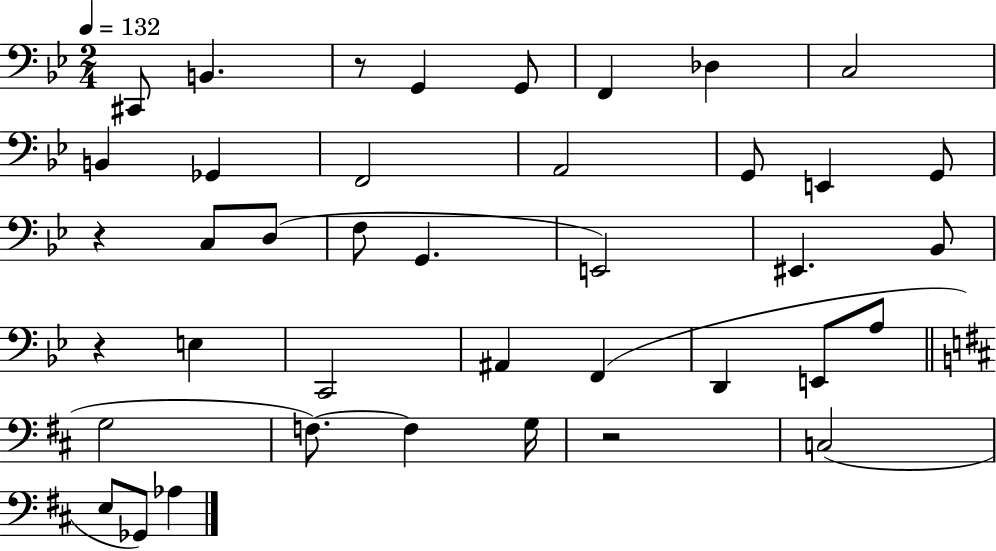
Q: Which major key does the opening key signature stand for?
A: Bb major